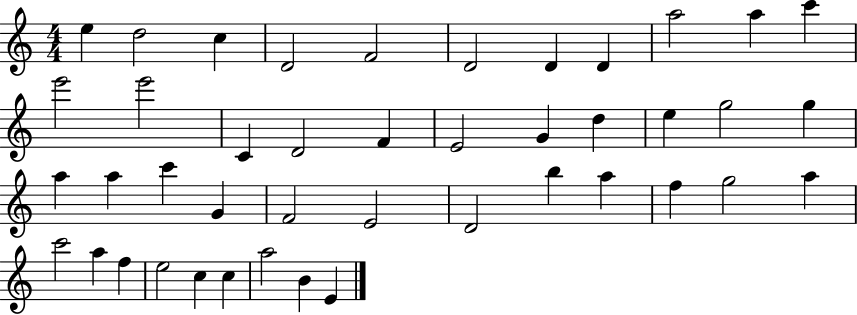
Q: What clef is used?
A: treble